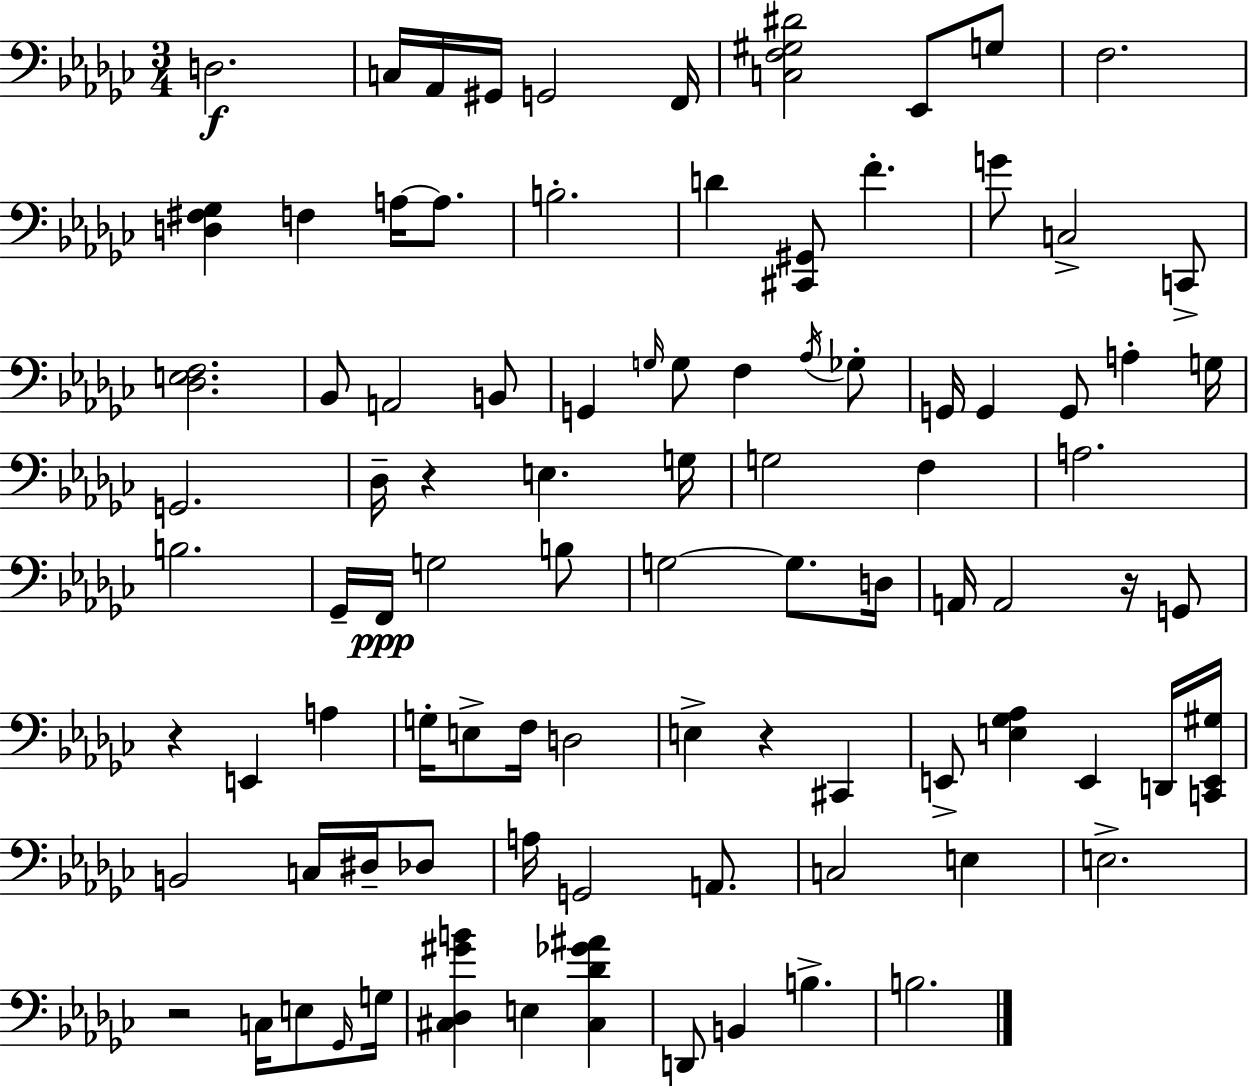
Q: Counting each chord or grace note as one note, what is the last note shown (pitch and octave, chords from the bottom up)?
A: B3